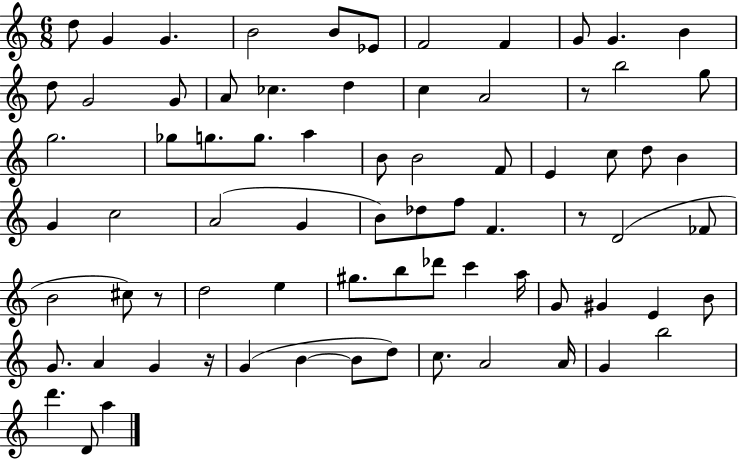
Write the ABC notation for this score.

X:1
T:
M:6/8
L:1/8
K:C
d G2 G3 | B4 B _E | F4 F2 | G G3 B2 |
d G4 G | A _c3 d2 | c2 A4 | z b4 g |
g6 | _g =g3/2 =g3/2 a2 | B B4 F | E2 c d B2 |
G2 c4 | (A4 G2 | B) _d f F3 | z (D4 _F |
B4 ^c) z | d4 e2 | ^g3/2 b _d' c'2 a/2 | G ^G2 E2 B |
G3/2 A2 G2 z/2 | (G2 B2- B d) | c3/2 A4 A/2 | G2 b4 |
d'3 D a2 |]